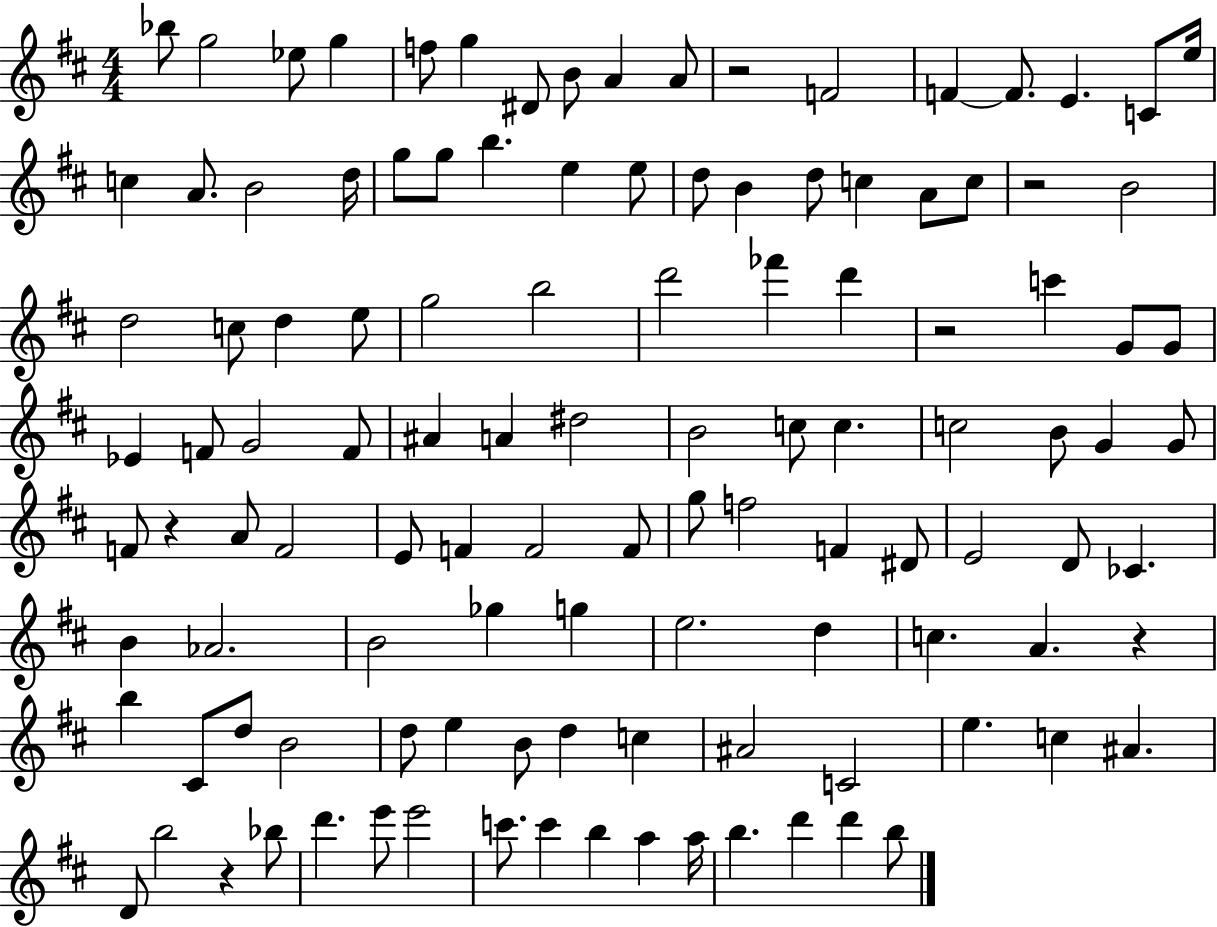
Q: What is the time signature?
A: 4/4